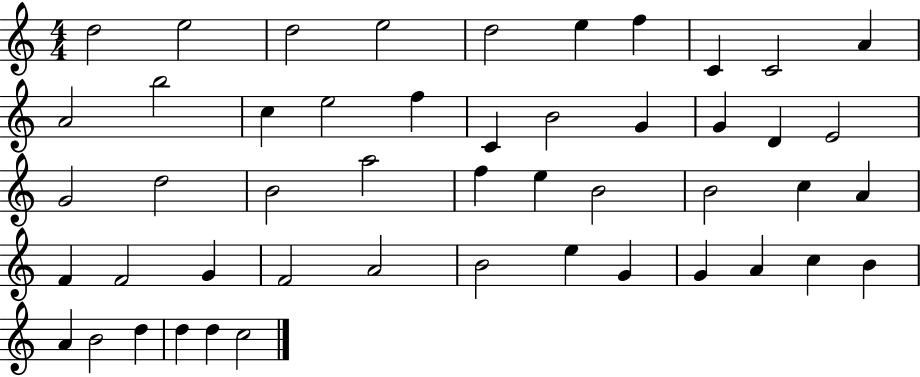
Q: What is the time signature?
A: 4/4